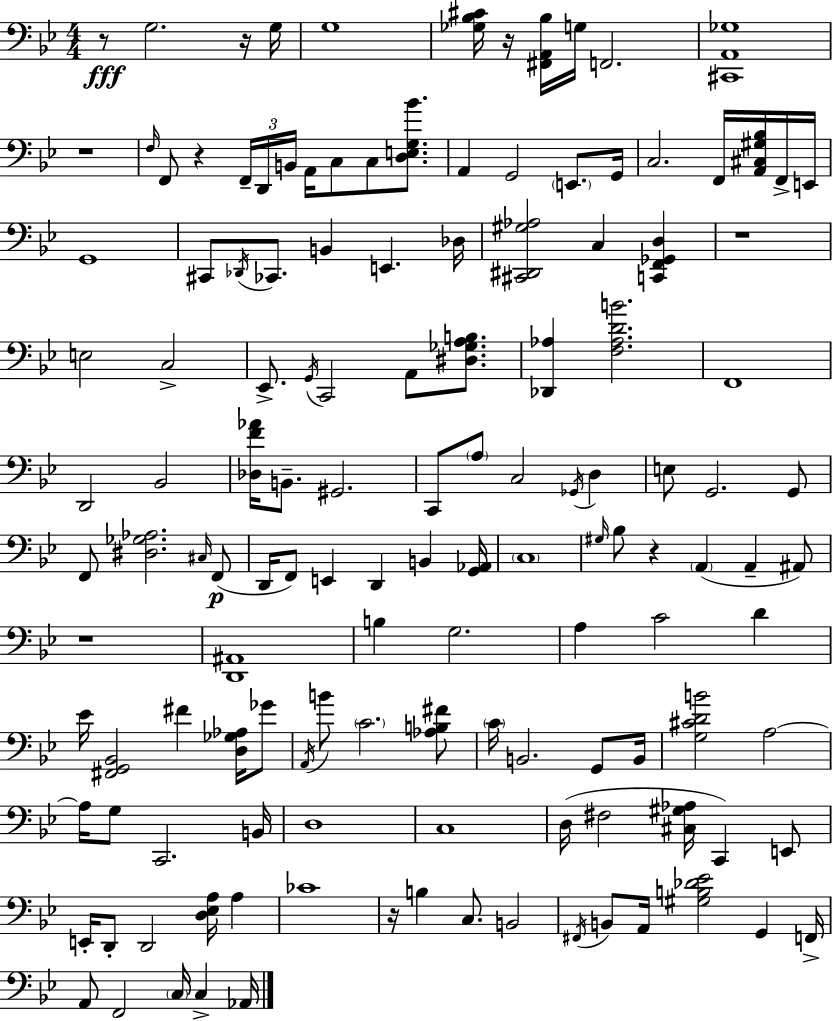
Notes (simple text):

R/e G3/h. R/s G3/s G3/w [Gb3,Bb3,C#4]/s R/s [F#2,A2,Bb3]/s G3/s F2/h. [C#2,A2,Gb3]/w R/w {F3/s} F2/e R/q 3(F2/s D2/s B2/s) A2/s C3/e C3/e [D3,E3,G3,Bb4]/e. A2/q G2/h E2/e. G2/s C3/h. F2/s [A2,C#3,G#3,Bb3]/s F2/s E2/s G2/w C#2/e {Db2/s} Cb2/e. B2/q E2/q. Db3/s [C#2,D#2,G#3,Ab3]/h C3/q [C2,F2,Gb2,D3]/q R/w E3/h C3/h Eb2/e. {G2/s} C2/h A2/e [D#3,Gb3,A3,B3]/e. [Db2,Ab3]/q [F3,Ab3,D4,B4]/h. F2/w D2/h Bb2/h [Db3,F4,Ab4]/s B2/e. G#2/h. C2/e A3/e C3/h {Gb2/s} D3/q E3/e G2/h. G2/e F2/e [D#3,Gb3,Ab3]/h. {C#3/s} F2/e D2/s F2/e E2/q D2/q B2/q [G2,Ab2]/s C3/w {G#3/s} Bb3/e R/q A2/q A2/q A#2/e R/w [D2,A#2]/w B3/q G3/h. A3/q C4/h D4/q Eb4/s [F#2,G2,Bb2]/h F#4/q [D3,Gb3,Ab3]/s Gb4/e {A2/s} B4/e C4/h. [Ab3,B3,F#4]/e C4/s B2/h. G2/e B2/s [G3,C#4,D4,B4]/h A3/h A3/s G3/e C2/h. B2/s D3/w C3/w D3/s F#3/h [C#3,G#3,Ab3]/s C2/q E2/e E2/s D2/e D2/h [D3,Eb3,A3]/s A3/q Cb4/w R/s B3/q C3/e. B2/h {F#2/s} B2/e A2/s [G#3,B3,Db4,Eb4]/h G2/q F2/s A2/e F2/h C3/s C3/q Ab2/s